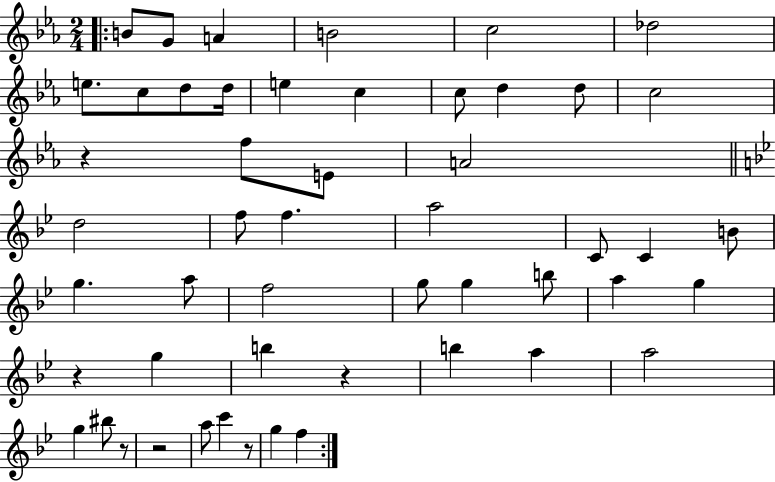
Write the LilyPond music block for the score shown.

{
  \clef treble
  \numericTimeSignature
  \time 2/4
  \key ees \major
  \repeat volta 2 { \bar ".|:" b'8 g'8 a'4 | b'2 | c''2 | des''2 | \break e''8. c''8 d''8 d''16 | e''4 c''4 | c''8 d''4 d''8 | c''2 | \break r4 f''8 e'8 | a'2 | \bar "||" \break \key bes \major d''2 | f''8 f''4. | a''2 | c'8 c'4 b'8 | \break g''4. a''8 | f''2 | g''8 g''4 b''8 | a''4 g''4 | \break r4 g''4 | b''4 r4 | b''4 a''4 | a''2 | \break g''4 bis''8 r8 | r2 | a''8 c'''4 r8 | g''4 f''4 | \break }
}